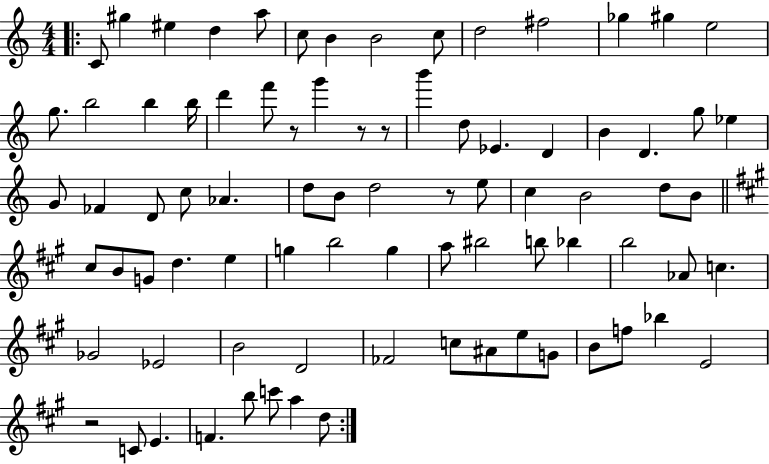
{
  \clef treble
  \numericTimeSignature
  \time 4/4
  \key c \major
  \repeat volta 2 { \bar ".|:" c'8 gis''4 eis''4 d''4 a''8 | c''8 b'4 b'2 c''8 | d''2 fis''2 | ges''4 gis''4 e''2 | \break g''8. b''2 b''4 b''16 | d'''4 f'''8 r8 g'''4 r8 r8 | b'''4 d''8 ees'4. d'4 | b'4 d'4. g''8 ees''4 | \break g'8 fes'4 d'8 c''8 aes'4. | d''8 b'8 d''2 r8 e''8 | c''4 b'2 d''8 b'8 | \bar "||" \break \key a \major cis''8 b'8 g'8 d''4. e''4 | g''4 b''2 g''4 | a''8 bis''2 b''8 bes''4 | b''2 aes'8 c''4. | \break ges'2 ees'2 | b'2 d'2 | fes'2 c''8 ais'8 e''8 g'8 | b'8 f''8 bes''4 e'2 | \break r2 c'8 e'4. | f'4. b''8 c'''8 a''4 d''8 | }
}